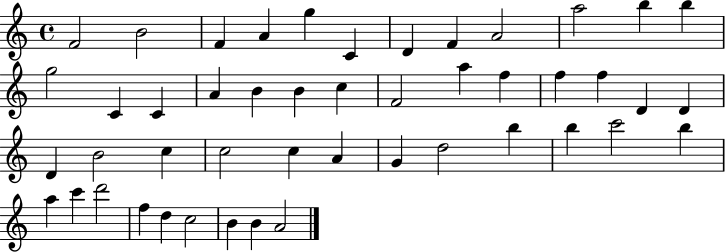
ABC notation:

X:1
T:
M:C
L:1/8
K:C
F4 B4 | F2 A2 g2 C2 | D2 F2 A4 | a4 b2 b2 |
g4 C2 C2 | A2 B2 B2 c2 | F4 a2 f2 | f2 f2 D2 D2 |
D2 B4 c2 | c4 c2 A2 | G2 d4 b2 | b2 c'4 b2 |
a2 c'2 d'4 | f2 d2 c4 | B2 B2 A4 |]